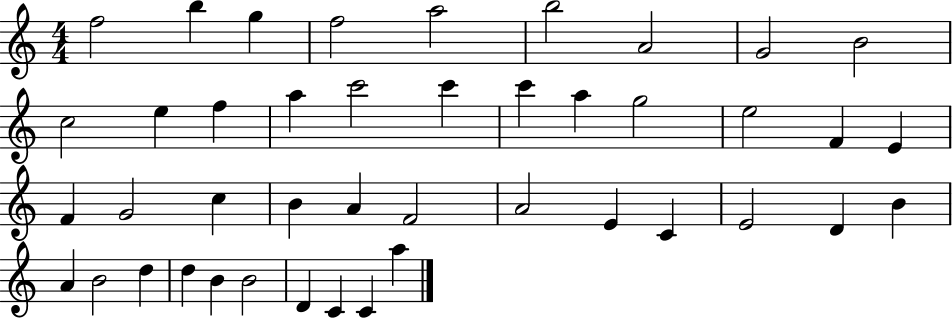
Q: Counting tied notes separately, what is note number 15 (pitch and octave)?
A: C6